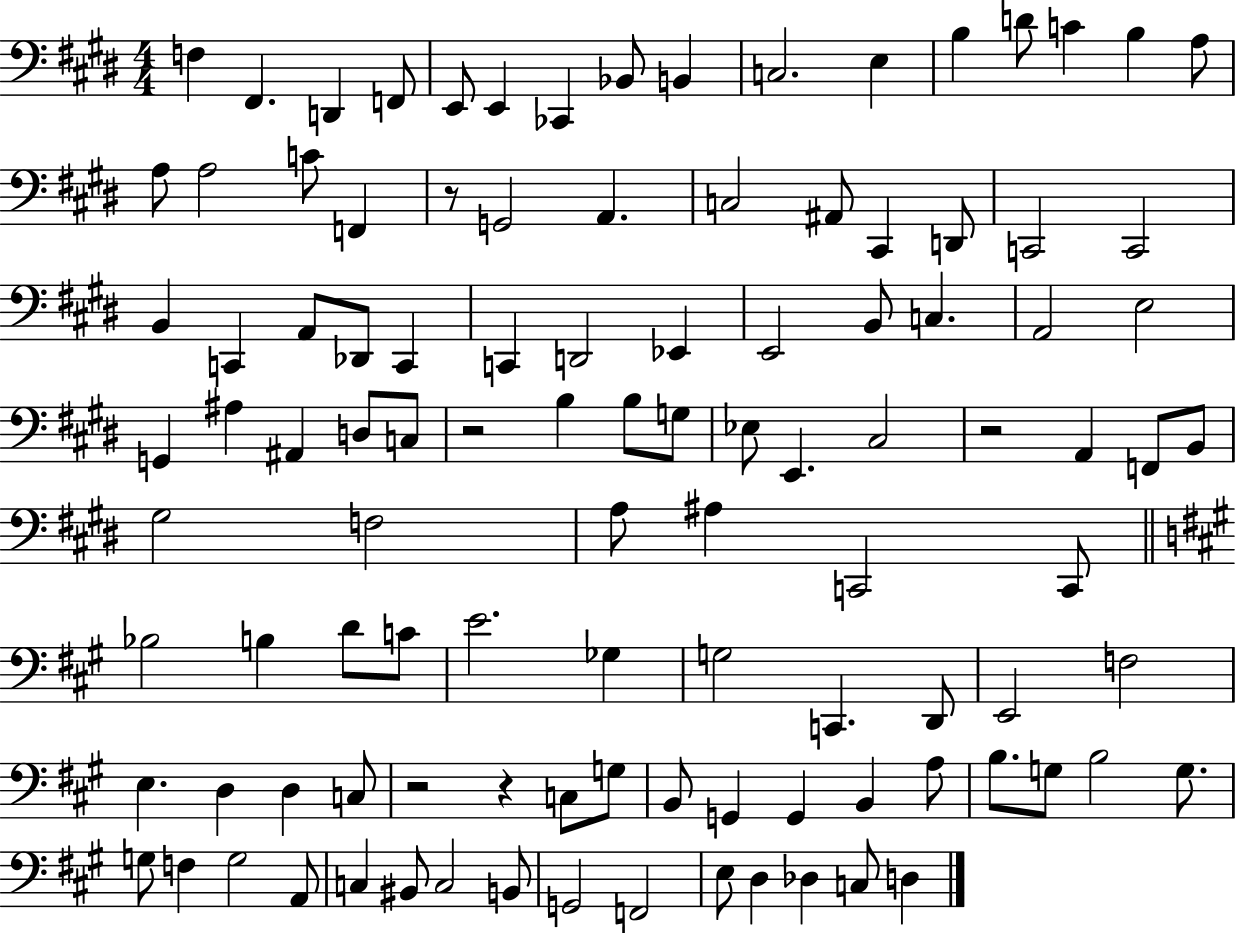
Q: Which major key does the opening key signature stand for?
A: E major